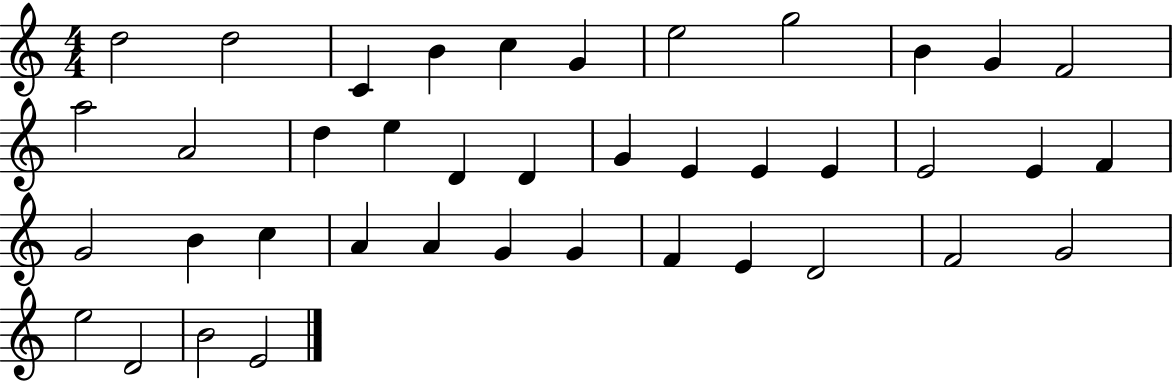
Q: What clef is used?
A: treble